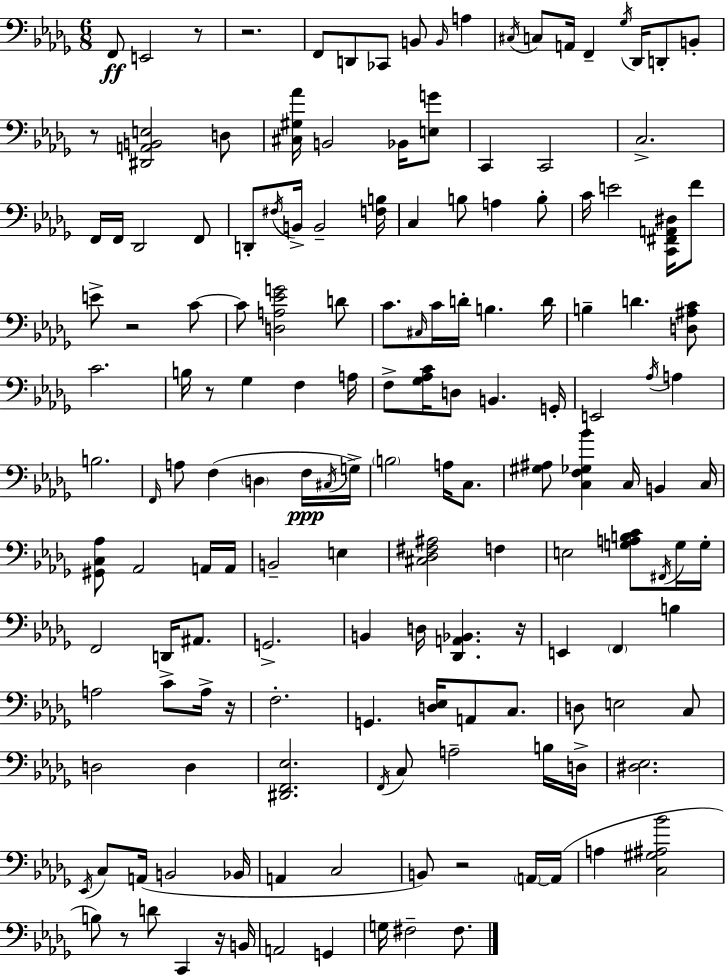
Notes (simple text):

F2/e E2/h R/e R/h. F2/e D2/e Cb2/e B2/e {B2/s} A3/q {C#3/s} C3/e A2/s F2/q {Gb3/s} Db2/s D2/e B2/e R/e [D#2,A2,B2,E3]/h D3/e [C#3,G#3,Ab4]/s B2/h Bb2/s [E3,G4]/e C2/q C2/h C3/h. F2/s F2/s Db2/h F2/e D2/e {F#3/s} B2/s B2/h [F3,B3]/s C3/q B3/e A3/q B3/e C4/s E4/h [C2,F#2,A2,D#3]/s F4/e E4/e R/h C4/e C4/e [D3,A3,Eb4,G4]/h D4/e C4/e. {C#3/s} C4/s D4/s B3/q. D4/s B3/q D4/q. [D3,A#3,C4]/e C4/h. B3/s R/e Gb3/q F3/q A3/s F3/e [Gb3,Ab3,C4]/s D3/e B2/q. G2/s E2/h {Ab3/s} A3/q B3/h. {F2/s} A3/e F3/q D3/q F3/s {C#3/s} G3/s B3/h A3/s C3/e. [G#3,A#3]/e [C3,F3,Gb3,Bb4]/q C3/s B2/q C3/s [G#2,C3,Ab3]/e Ab2/h A2/s A2/s B2/h E3/q [C#3,Db3,F#3,A#3]/h F3/q E3/h [G3,A3,B3,C4]/e {F#2/s} G3/s G3/s F2/h D2/s A#2/e. G2/h. B2/q D3/s [Db2,A2,Bb2]/q. R/s E2/q F2/q B3/q A3/h C4/e A3/s R/s F3/h. G2/q. [D3,Eb3]/s A2/e C3/e. D3/e E3/h C3/e D3/h D3/q [D#2,F2,Eb3]/h. {F2/s} C3/e A3/h B3/s D3/s [D#3,Eb3]/h. {Eb2/s} C3/e A2/s B2/h Bb2/s A2/q C3/h B2/e R/h A2/s A2/s A3/q [C3,G#3,A#3,Bb4]/h B3/e R/e D4/e C2/q R/s B2/s A2/h G2/q G3/s F#3/h F#3/e.